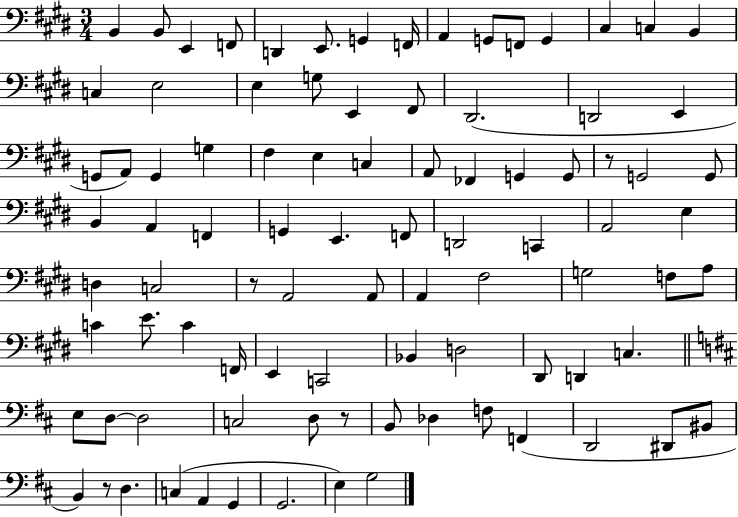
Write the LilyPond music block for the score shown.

{
  \clef bass
  \numericTimeSignature
  \time 3/4
  \key e \major
  b,4 b,8 e,4 f,8 | d,4 e,8. g,4 f,16 | a,4 g,8 f,8 g,4 | cis4 c4 b,4 | \break c4 e2 | e4 g8 e,4 fis,8 | dis,2.( | d,2 e,4 | \break g,8 a,8) g,4 g4 | fis4 e4 c4 | a,8 fes,4 g,4 g,8 | r8 g,2 g,8 | \break b,4 a,4 f,4 | g,4 e,4. f,8 | d,2 c,4 | a,2 e4 | \break d4 c2 | r8 a,2 a,8 | a,4 fis2 | g2 f8 a8 | \break c'4 e'8. c'4 f,16 | e,4 c,2 | bes,4 d2 | dis,8 d,4 c4. | \break \bar "||" \break \key b \minor e8 d8~ d2 | c2 d8 r8 | b,8 des4 f8 f,4( | d,2 dis,8 bis,8 | \break b,4) r8 d4. | c4( a,4 g,4 | g,2. | e4) g2 | \break \bar "|."
}